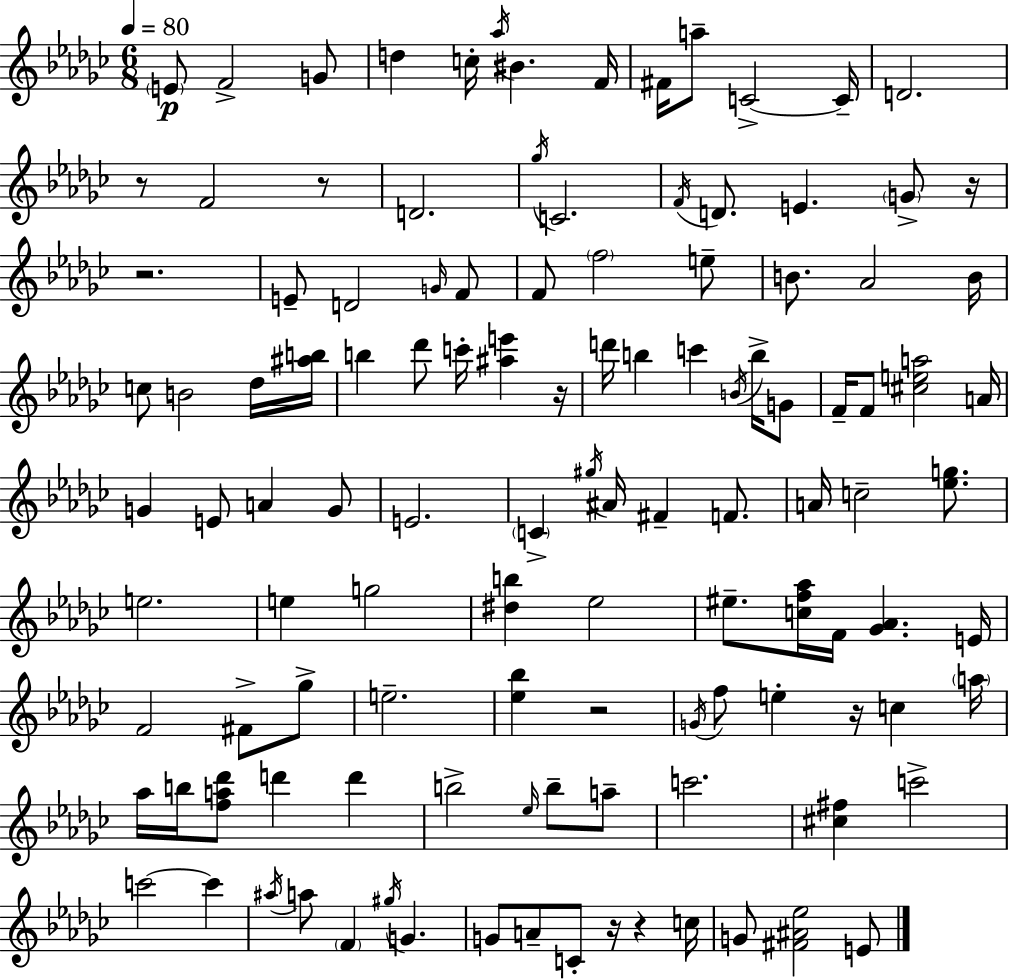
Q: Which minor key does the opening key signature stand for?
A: Eb minor